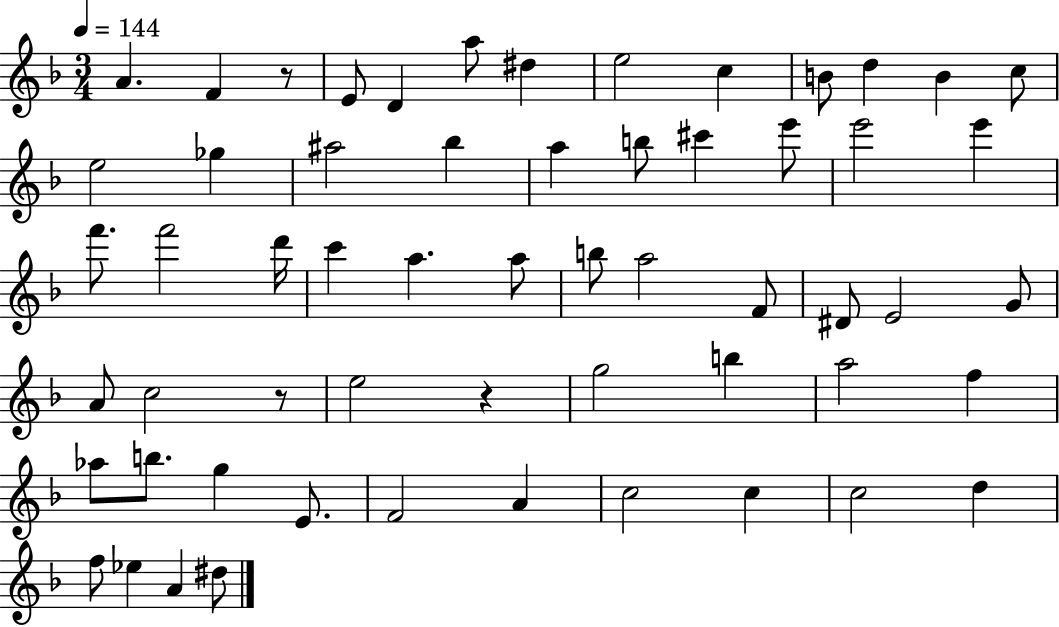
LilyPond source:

{
  \clef treble
  \numericTimeSignature
  \time 3/4
  \key f \major
  \tempo 4 = 144
  a'4. f'4 r8 | e'8 d'4 a''8 dis''4 | e''2 c''4 | b'8 d''4 b'4 c''8 | \break e''2 ges''4 | ais''2 bes''4 | a''4 b''8 cis'''4 e'''8 | e'''2 e'''4 | \break f'''8. f'''2 d'''16 | c'''4 a''4. a''8 | b''8 a''2 f'8 | dis'8 e'2 g'8 | \break a'8 c''2 r8 | e''2 r4 | g''2 b''4 | a''2 f''4 | \break aes''8 b''8. g''4 e'8. | f'2 a'4 | c''2 c''4 | c''2 d''4 | \break f''8 ees''4 a'4 dis''8 | \bar "|."
}